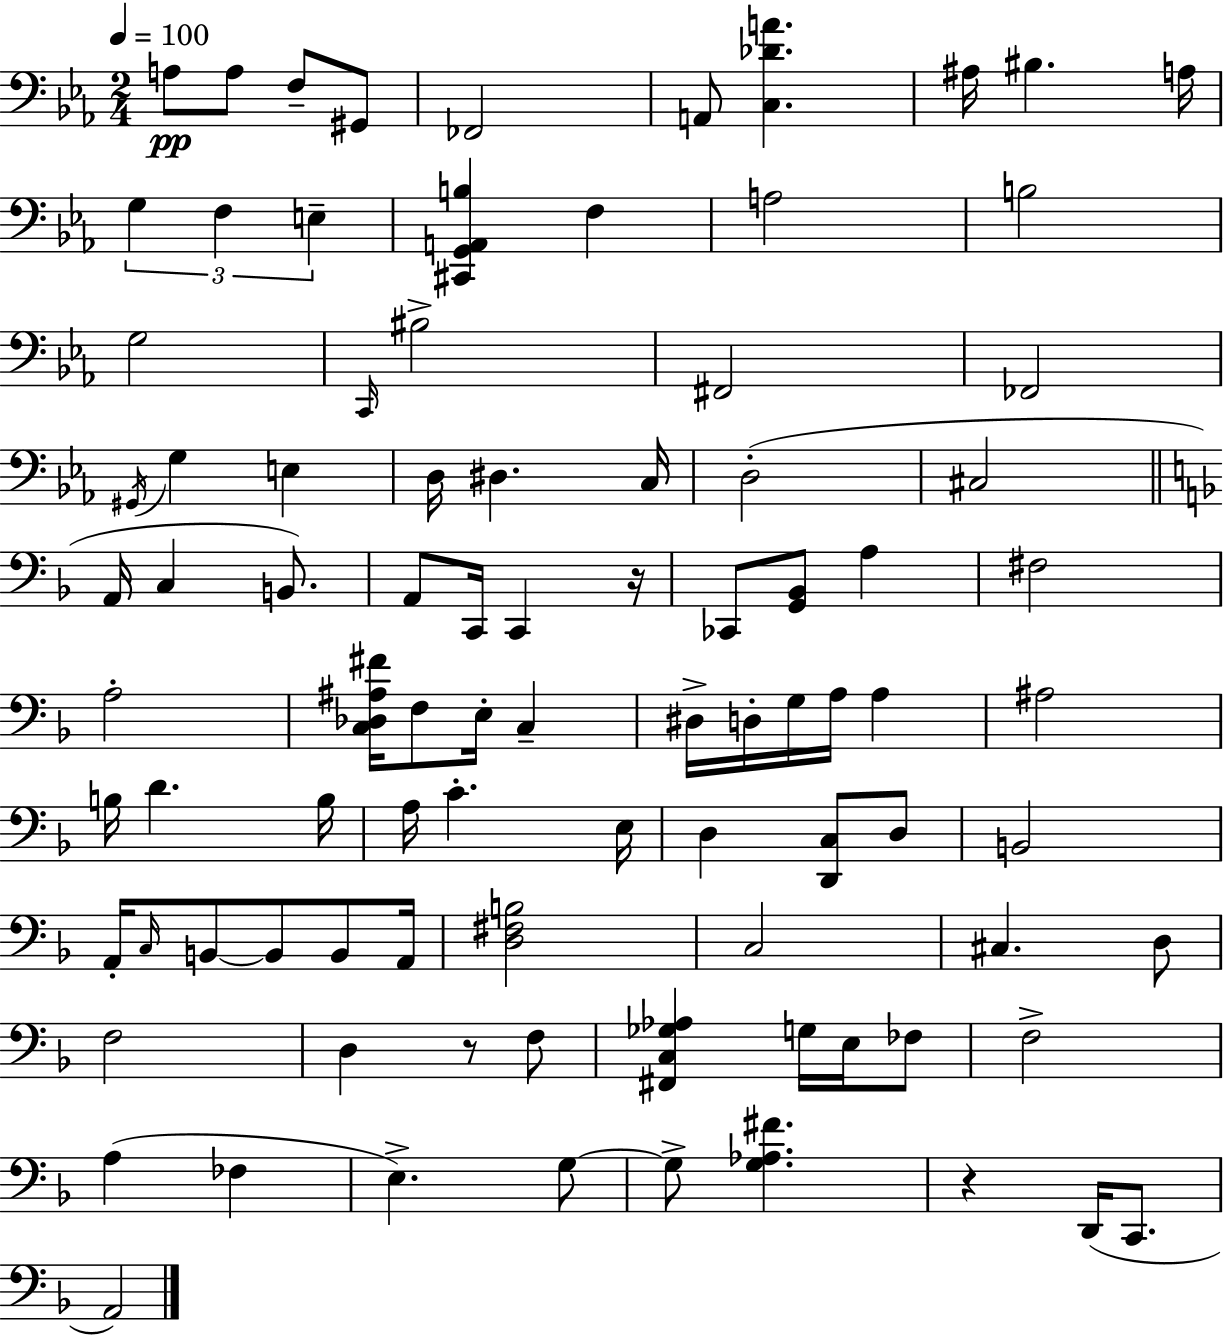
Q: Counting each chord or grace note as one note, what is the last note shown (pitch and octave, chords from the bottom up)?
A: A2